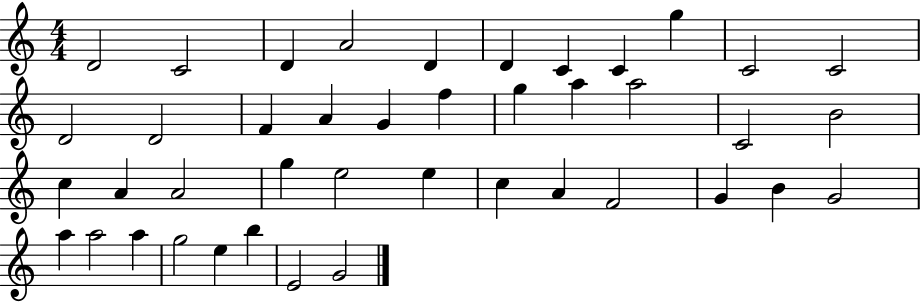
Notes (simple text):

D4/h C4/h D4/q A4/h D4/q D4/q C4/q C4/q G5/q C4/h C4/h D4/h D4/h F4/q A4/q G4/q F5/q G5/q A5/q A5/h C4/h B4/h C5/q A4/q A4/h G5/q E5/h E5/q C5/q A4/q F4/h G4/q B4/q G4/h A5/q A5/h A5/q G5/h E5/q B5/q E4/h G4/h